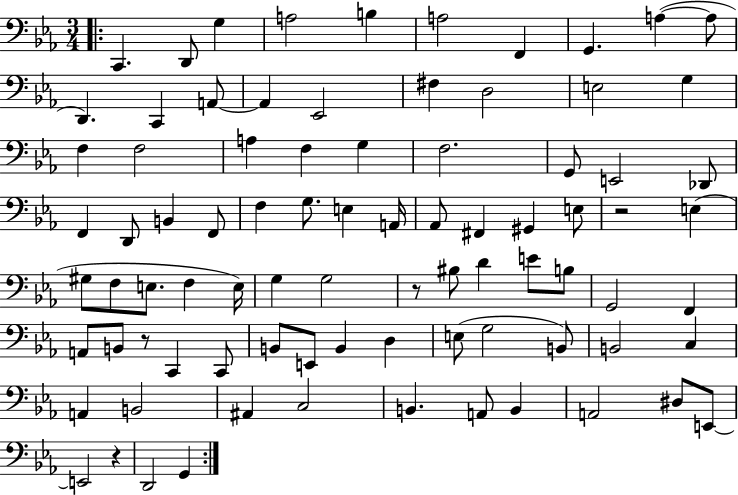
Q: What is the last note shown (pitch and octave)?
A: G2